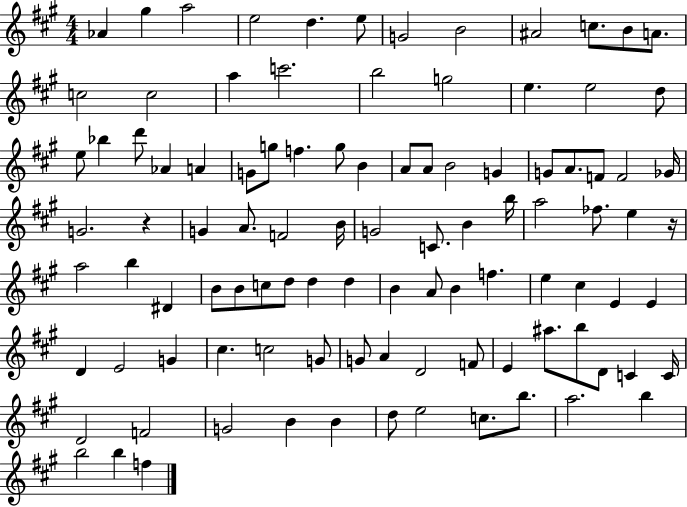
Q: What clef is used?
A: treble